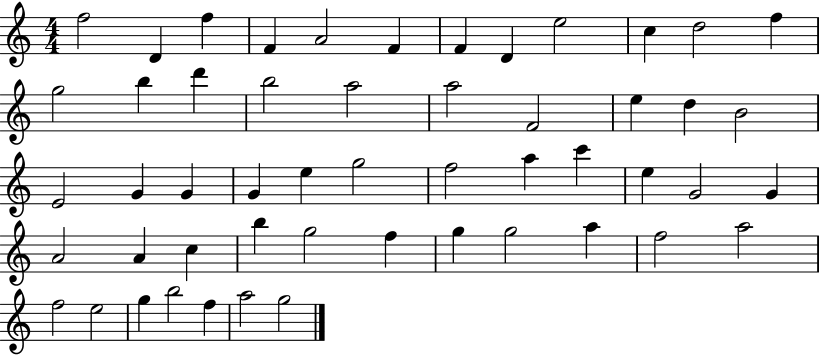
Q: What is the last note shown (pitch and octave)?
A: G5